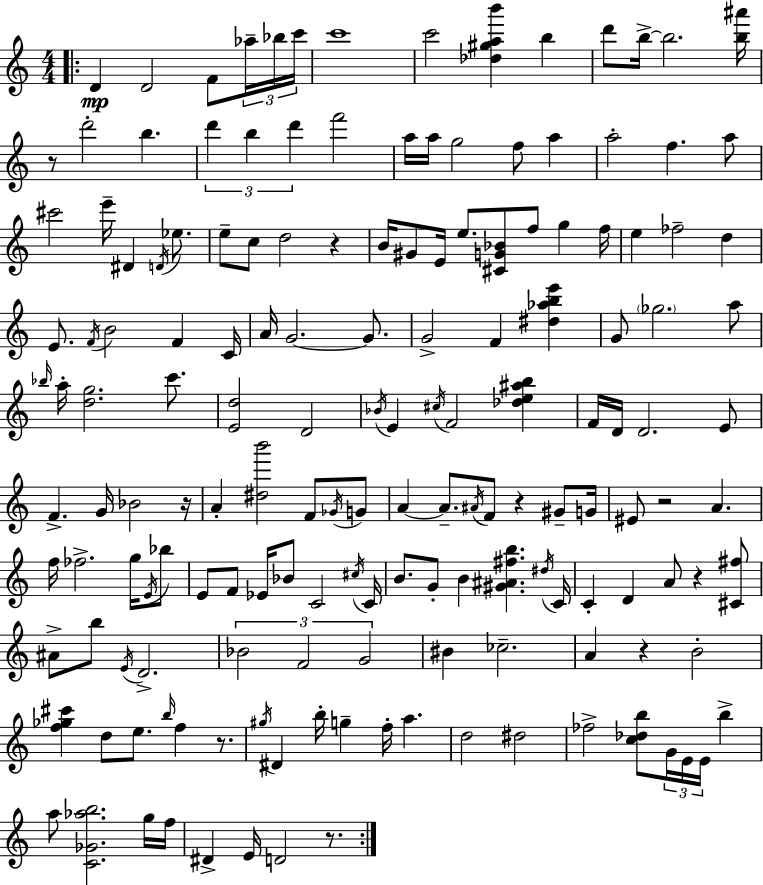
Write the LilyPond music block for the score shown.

{
  \clef treble
  \numericTimeSignature
  \time 4/4
  \key a \minor
  \repeat volta 2 { \bar ".|:" d'4\mp d'2 f'8 \tuplet 3/2 { aes''16-- bes''16 c'''16 } | c'''1 | c'''2 <des'' gis'' a'' b'''>4 b''4 | d'''8 b''16->~ b''2. <b'' ais'''>16 | \break r8 d'''2-. b''4. | \tuplet 3/2 { d'''4 b''4 d'''4 } f'''2 | a''16 a''16 g''2 f''8 a''4 | a''2-. f''4. a''8 | \break cis'''2 e'''16-- dis'4 \acciaccatura { d'16 } ees''8. | e''8-- c''8 d''2 r4 | b'16 gis'8 e'16 e''8. <cis' g' bes'>8 f''8 g''4 f''16 | e''4 fes''2-- d''4 | \break e'8. \acciaccatura { f'16 } b'2 f'4 c'16 | a'16 g'2.~ g'8. | g'2-> f'4 <dis'' aes'' b'' e'''>4 | g'8 \parenthesize ges''2. a''8 | \break \grace { bes''16 } a''16-. <d'' g''>2. c'''8. | <e' d''>2 d'2 | \acciaccatura { bes'16 } e'4 \acciaccatura { cis''16 } f'2 <des'' e'' ais'' b''>4 | f'16 d'16 d'2. e'8 | \break f'4.-> g'16 bes'2 r16 | a'4-. <dis'' b'''>2 f'8 \acciaccatura { ges'16 } g'8 | a'4~ a'8.-- \acciaccatura { ais'16 } f'8 r4 gis'8-- g'16 | eis'8 r2 a'4. | \break f''16 fes''2.-> g''16 \acciaccatura { e'16 } bes''8 | e'8 f'8 ees'16 bes'8 c'2 \acciaccatura { cis''16 } c'16 | b'8. g'8-. b'4 <gis' ais' fis'' b''>4. \acciaccatura { dis''16 } c'16 | c'4-. d'4 a'8 r4 <cis' fis''>8 | \break ais'8-> b''8 \acciaccatura { e'16 } d'2.-> | \tuplet 3/2 { bes'2 f'2 g'2 } | bis'4 ces''2.-- | a'4 r4 b'2-. | \break <f'' ges'' cis'''>4 d''8 e''8. \grace { b''16 } f''4 r8. | \acciaccatura { gis''16 } dis'4 b''16-. g''4-- f''16-. a''4. | d''2 dis''2 | fes''2-> <c'' des'' b''>8 \tuplet 3/2 { g'16 e'16 e'16 } b''4-> | \break a''8 <c' ges' aes'' b''>2. g''16 f''16 | dis'4-> e'16 d'2 r8. | }
}